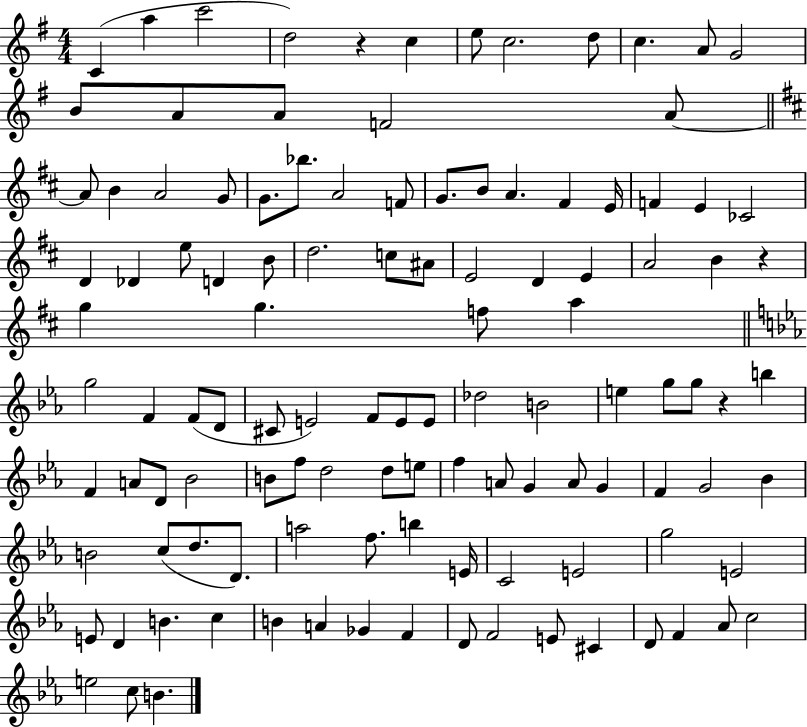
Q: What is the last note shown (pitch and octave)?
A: B4